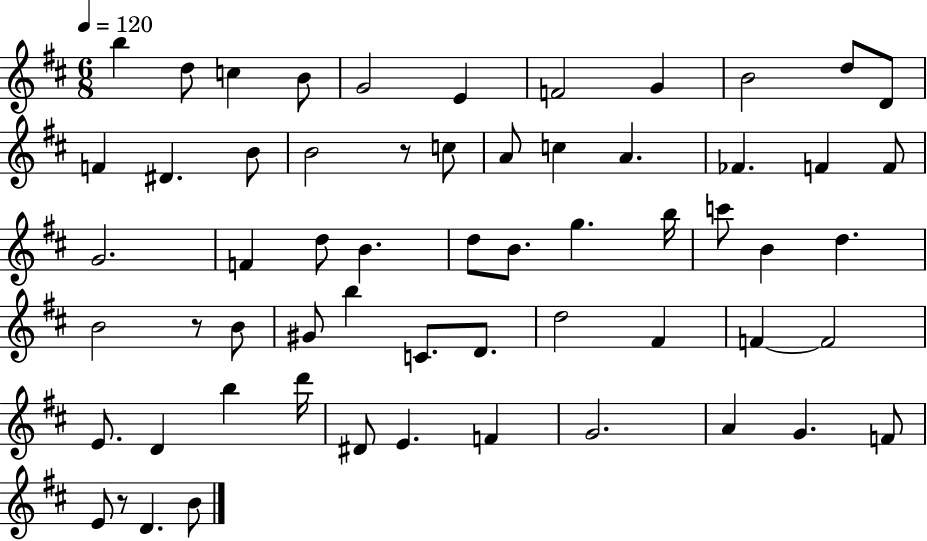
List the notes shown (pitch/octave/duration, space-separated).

B5/q D5/e C5/q B4/e G4/h E4/q F4/h G4/q B4/h D5/e D4/e F4/q D#4/q. B4/e B4/h R/e C5/e A4/e C5/q A4/q. Fb4/q. F4/q F4/e G4/h. F4/q D5/e B4/q. D5/e B4/e. G5/q. B5/s C6/e B4/q D5/q. B4/h R/e B4/e G#4/e B5/q C4/e. D4/e. D5/h F#4/q F4/q F4/h E4/e. D4/q B5/q D6/s D#4/e E4/q. F4/q G4/h. A4/q G4/q. F4/e E4/e R/e D4/q. B4/e